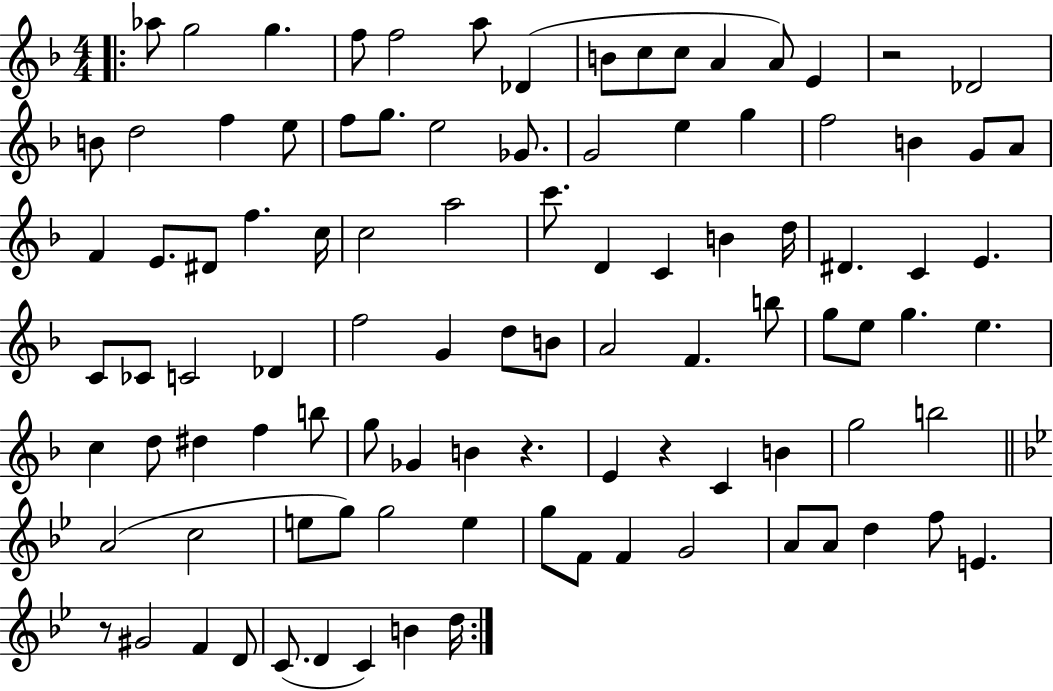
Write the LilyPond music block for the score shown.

{
  \clef treble
  \numericTimeSignature
  \time 4/4
  \key f \major
  \repeat volta 2 { \bar ".|:" aes''8 g''2 g''4. | f''8 f''2 a''8 des'4( | b'8 c''8 c''8 a'4 a'8) e'4 | r2 des'2 | \break b'8 d''2 f''4 e''8 | f''8 g''8. e''2 ges'8. | g'2 e''4 g''4 | f''2 b'4 g'8 a'8 | \break f'4 e'8. dis'8 f''4. c''16 | c''2 a''2 | c'''8. d'4 c'4 b'4 d''16 | dis'4. c'4 e'4. | \break c'8 ces'8 c'2 des'4 | f''2 g'4 d''8 b'8 | a'2 f'4. b''8 | g''8 e''8 g''4. e''4. | \break c''4 d''8 dis''4 f''4 b''8 | g''8 ges'4 b'4 r4. | e'4 r4 c'4 b'4 | g''2 b''2 | \break \bar "||" \break \key bes \major a'2( c''2 | e''8 g''8) g''2 e''4 | g''8 f'8 f'4 g'2 | a'8 a'8 d''4 f''8 e'4. | \break r8 gis'2 f'4 d'8 | c'8.( d'4 c'4) b'4 d''16 | }
}